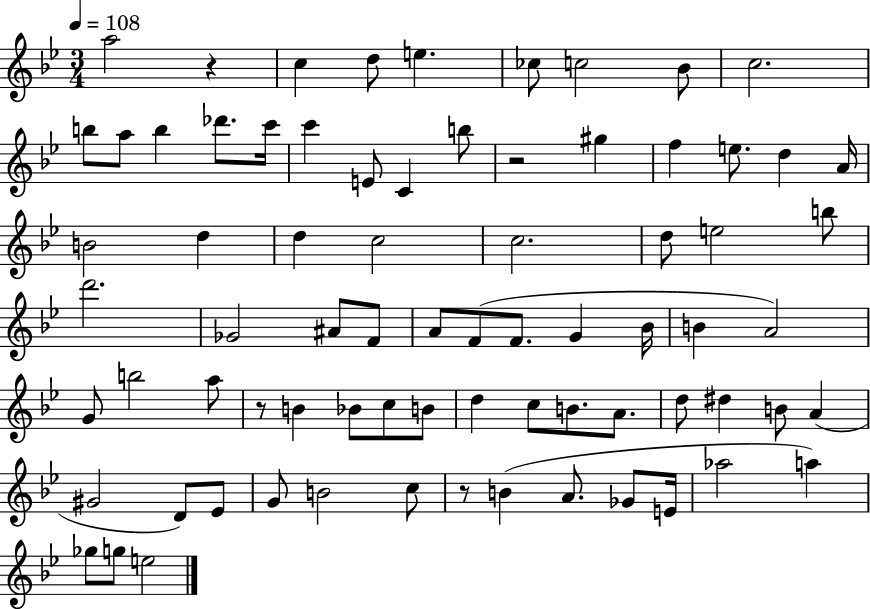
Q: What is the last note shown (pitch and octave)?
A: E5